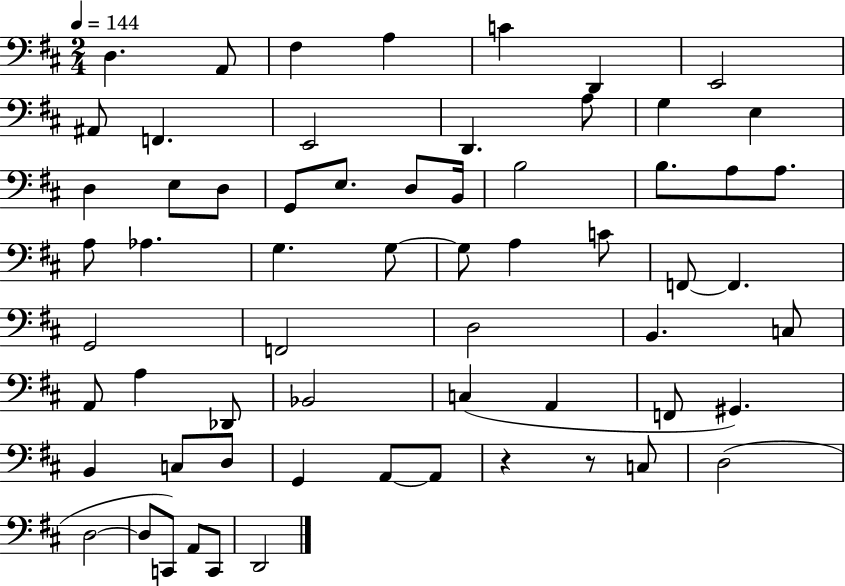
X:1
T:
M:2/4
L:1/8
Q:1/4=144
K:D clef=bass
D,3 A,, | F,2 A,2 | =C2 D,,2 | E,,4 |
^A,, =F,,3 | E,,4 | D,,3 A, | G,2 E,2 |
D,2 E, D, | G,, E,3/2 D, B,,/2 | B,4 | B,3/2 A, A,3/2 |
A, _A,3 | G,3 G,- | G, A,2 =C | =F,,- =F,,3 |
G,,4 | =F,,4 | D,4 | B,,3 =C, |
A,, A,2 _D,, | _B,,4 | (=C,2 A,,2 | =F,, ^G,,3) |
B,,2 =C, D, | G,,2 A,,- A,, | z2 z =C, | (D,4 |
D,4- | D, =C,,) A,, =C,, | D,,4 |]